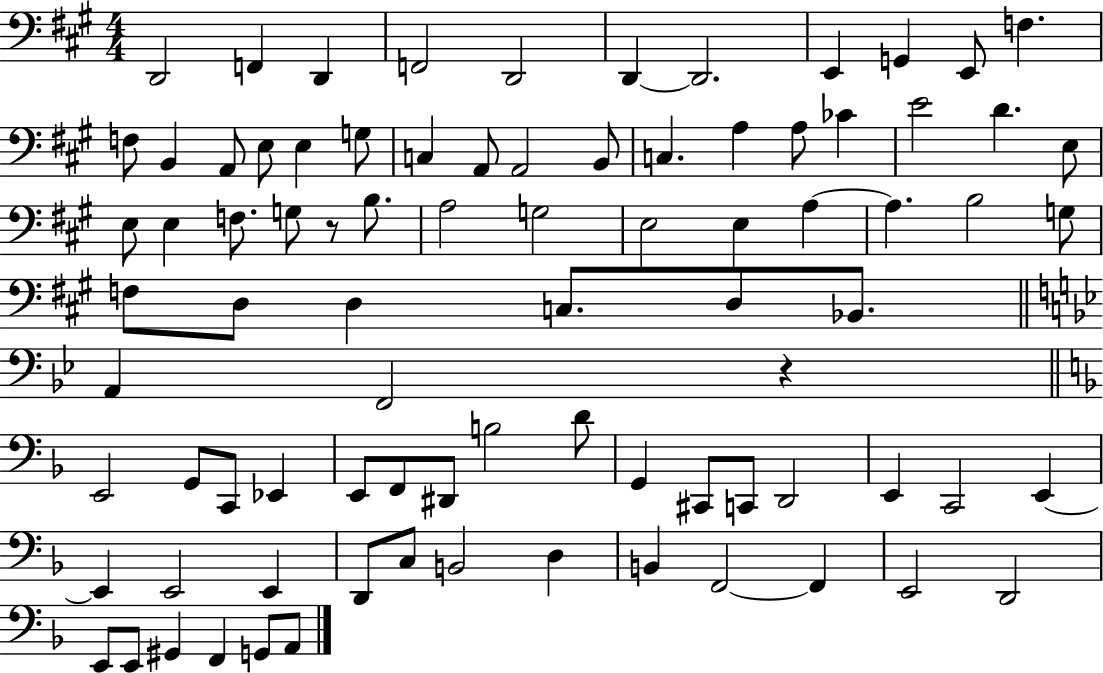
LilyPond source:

{
  \clef bass
  \numericTimeSignature
  \time 4/4
  \key a \major
  d,2 f,4 d,4 | f,2 d,2 | d,4~ d,2. | e,4 g,4 e,8 f4. | \break f8 b,4 a,8 e8 e4 g8 | c4 a,8 a,2 b,8 | c4. a4 a8 ces'4 | e'2 d'4. e8 | \break e8 e4 f8. g8 r8 b8. | a2 g2 | e2 e4 a4~ | a4. b2 g8 | \break f8 d8 d4 c8. d8 bes,8. | \bar "||" \break \key g \minor a,4 f,2 r4 | \bar "||" \break \key f \major e,2 g,8 c,8 ees,4 | e,8 f,8 dis,8 b2 d'8 | g,4 cis,8 c,8 d,2 | e,4 c,2 e,4~ | \break e,4 e,2 e,4 | d,8 c8 b,2 d4 | b,4 f,2~ f,4 | e,2 d,2 | \break e,8 e,8 gis,4 f,4 g,8 a,8 | \bar "|."
}